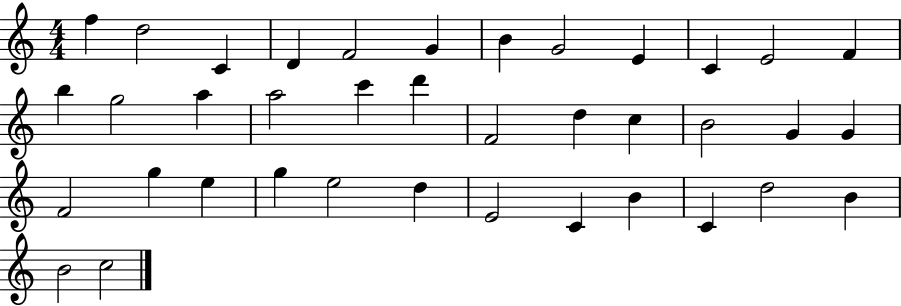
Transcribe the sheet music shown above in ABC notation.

X:1
T:
M:4/4
L:1/8
K:C
f2 d4 C2 | D2 F4 G2 | B2 G4 E2 | C2 E4 F2 |
b2 g4 a2 | a4 c'2 d'2 | F4 d2 c2 | B4 G2 G2 |
F4 g2 e2 | g2 e4 d2 | E4 C2 B2 | C2 d4 B2 |
B4 c4 |]